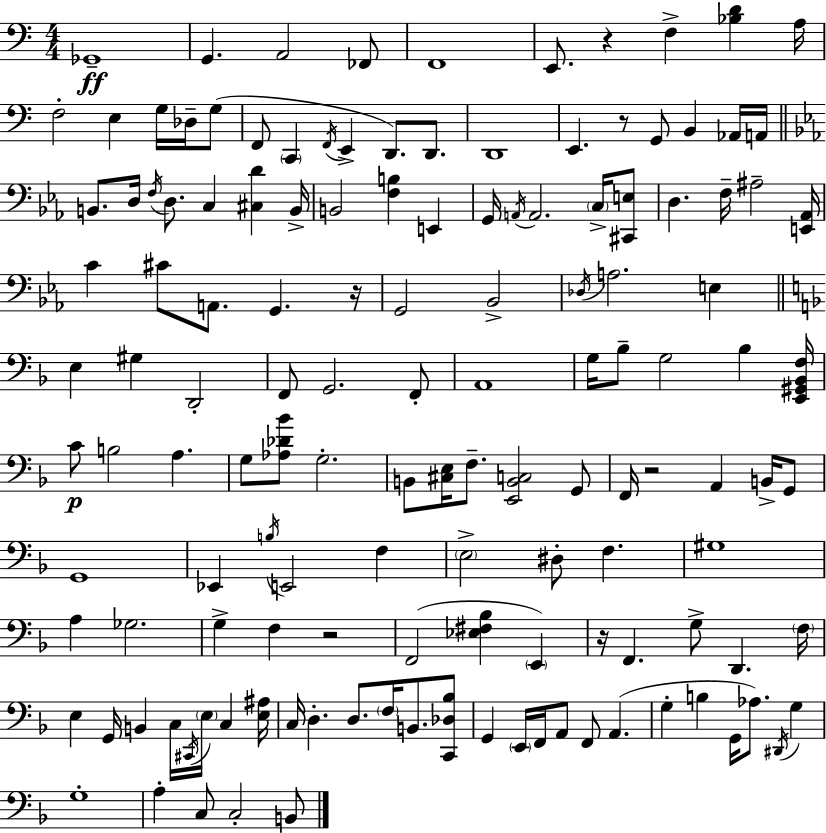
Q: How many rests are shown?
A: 6